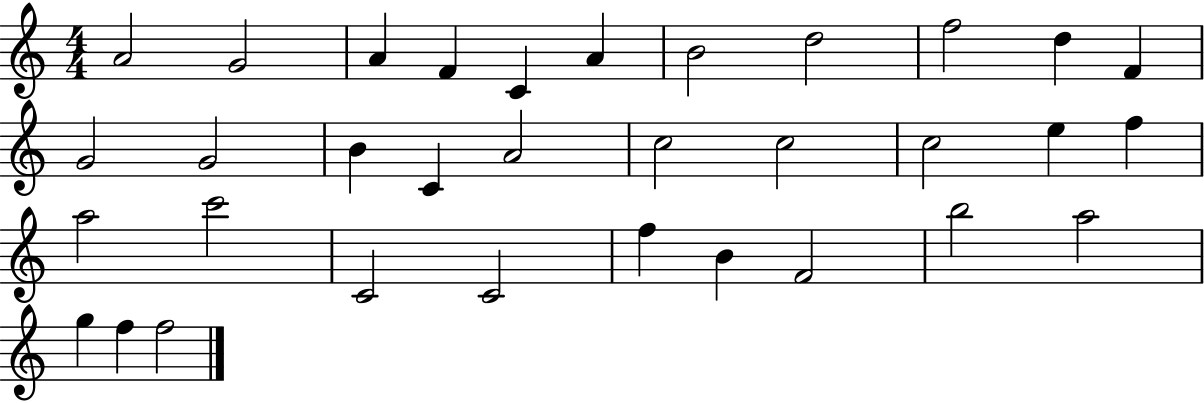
A4/h G4/h A4/q F4/q C4/q A4/q B4/h D5/h F5/h D5/q F4/q G4/h G4/h B4/q C4/q A4/h C5/h C5/h C5/h E5/q F5/q A5/h C6/h C4/h C4/h F5/q B4/q F4/h B5/h A5/h G5/q F5/q F5/h